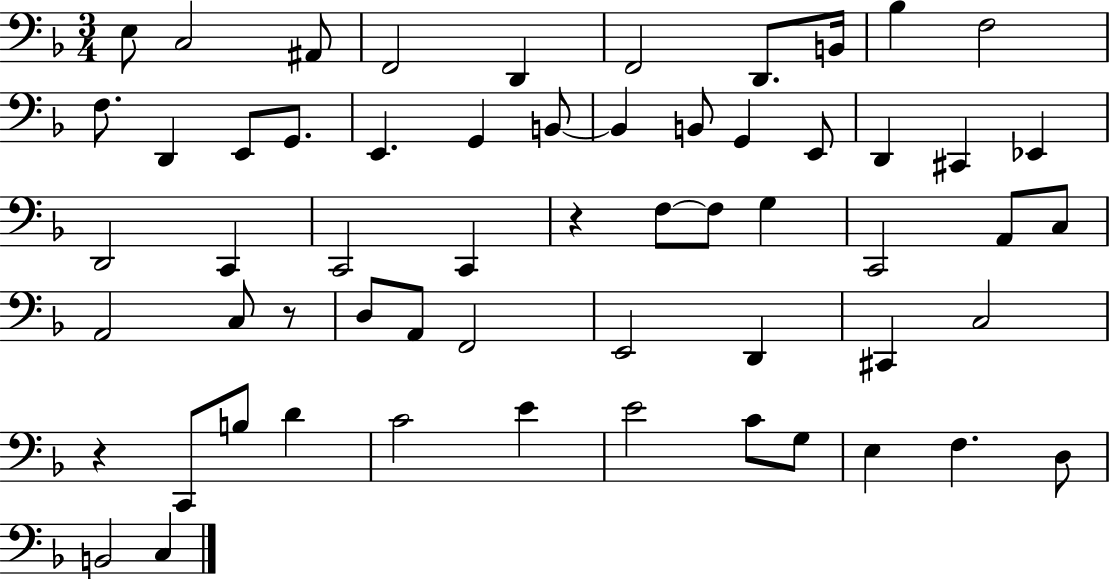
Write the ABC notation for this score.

X:1
T:
M:3/4
L:1/8
K:F clef=bass
E, C,4 ^A,, | F,,4 D,,2 | F,,4 D,,3/2 =B,,/2 | B,2 F,4 |
F,3/2 D,,2 E,, G,,3/2 | E,,3 G,,2 =B,,- | =B,,2 =B,, G,,2 E,, | D,,2 ^C,,2 _E,,2 |
D,,4 C,,2 | C,,4 C,,2 | z2 F,- F, G,2 | C,,4 A,, C, |
A,,4 C, z | D, A,, F,,4 | E,,4 D,,2 | ^C,,2 =C,4 |
z2 C,, =B, D2 | C4 E2 | E4 C G, | E,2 F,3 D, |
=B,,4 C,2 |]